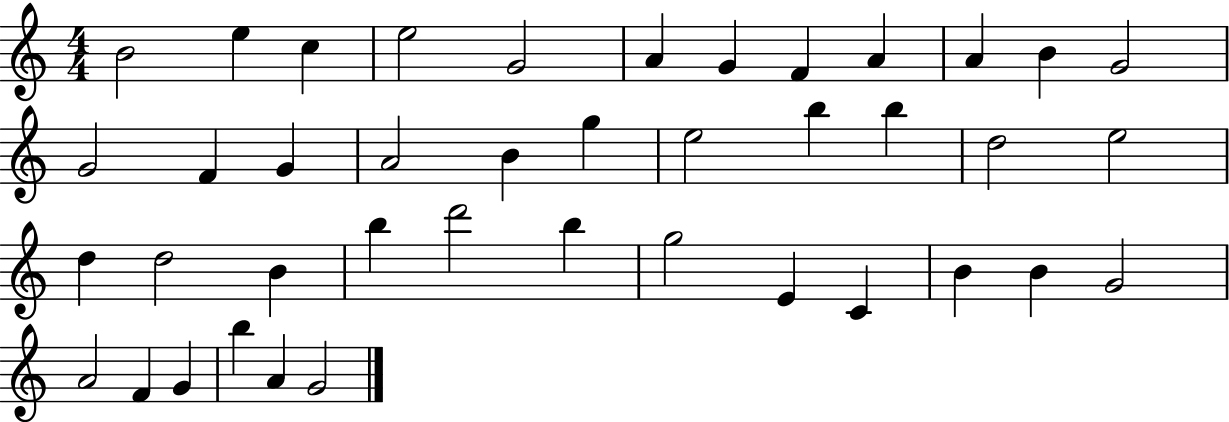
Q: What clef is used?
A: treble